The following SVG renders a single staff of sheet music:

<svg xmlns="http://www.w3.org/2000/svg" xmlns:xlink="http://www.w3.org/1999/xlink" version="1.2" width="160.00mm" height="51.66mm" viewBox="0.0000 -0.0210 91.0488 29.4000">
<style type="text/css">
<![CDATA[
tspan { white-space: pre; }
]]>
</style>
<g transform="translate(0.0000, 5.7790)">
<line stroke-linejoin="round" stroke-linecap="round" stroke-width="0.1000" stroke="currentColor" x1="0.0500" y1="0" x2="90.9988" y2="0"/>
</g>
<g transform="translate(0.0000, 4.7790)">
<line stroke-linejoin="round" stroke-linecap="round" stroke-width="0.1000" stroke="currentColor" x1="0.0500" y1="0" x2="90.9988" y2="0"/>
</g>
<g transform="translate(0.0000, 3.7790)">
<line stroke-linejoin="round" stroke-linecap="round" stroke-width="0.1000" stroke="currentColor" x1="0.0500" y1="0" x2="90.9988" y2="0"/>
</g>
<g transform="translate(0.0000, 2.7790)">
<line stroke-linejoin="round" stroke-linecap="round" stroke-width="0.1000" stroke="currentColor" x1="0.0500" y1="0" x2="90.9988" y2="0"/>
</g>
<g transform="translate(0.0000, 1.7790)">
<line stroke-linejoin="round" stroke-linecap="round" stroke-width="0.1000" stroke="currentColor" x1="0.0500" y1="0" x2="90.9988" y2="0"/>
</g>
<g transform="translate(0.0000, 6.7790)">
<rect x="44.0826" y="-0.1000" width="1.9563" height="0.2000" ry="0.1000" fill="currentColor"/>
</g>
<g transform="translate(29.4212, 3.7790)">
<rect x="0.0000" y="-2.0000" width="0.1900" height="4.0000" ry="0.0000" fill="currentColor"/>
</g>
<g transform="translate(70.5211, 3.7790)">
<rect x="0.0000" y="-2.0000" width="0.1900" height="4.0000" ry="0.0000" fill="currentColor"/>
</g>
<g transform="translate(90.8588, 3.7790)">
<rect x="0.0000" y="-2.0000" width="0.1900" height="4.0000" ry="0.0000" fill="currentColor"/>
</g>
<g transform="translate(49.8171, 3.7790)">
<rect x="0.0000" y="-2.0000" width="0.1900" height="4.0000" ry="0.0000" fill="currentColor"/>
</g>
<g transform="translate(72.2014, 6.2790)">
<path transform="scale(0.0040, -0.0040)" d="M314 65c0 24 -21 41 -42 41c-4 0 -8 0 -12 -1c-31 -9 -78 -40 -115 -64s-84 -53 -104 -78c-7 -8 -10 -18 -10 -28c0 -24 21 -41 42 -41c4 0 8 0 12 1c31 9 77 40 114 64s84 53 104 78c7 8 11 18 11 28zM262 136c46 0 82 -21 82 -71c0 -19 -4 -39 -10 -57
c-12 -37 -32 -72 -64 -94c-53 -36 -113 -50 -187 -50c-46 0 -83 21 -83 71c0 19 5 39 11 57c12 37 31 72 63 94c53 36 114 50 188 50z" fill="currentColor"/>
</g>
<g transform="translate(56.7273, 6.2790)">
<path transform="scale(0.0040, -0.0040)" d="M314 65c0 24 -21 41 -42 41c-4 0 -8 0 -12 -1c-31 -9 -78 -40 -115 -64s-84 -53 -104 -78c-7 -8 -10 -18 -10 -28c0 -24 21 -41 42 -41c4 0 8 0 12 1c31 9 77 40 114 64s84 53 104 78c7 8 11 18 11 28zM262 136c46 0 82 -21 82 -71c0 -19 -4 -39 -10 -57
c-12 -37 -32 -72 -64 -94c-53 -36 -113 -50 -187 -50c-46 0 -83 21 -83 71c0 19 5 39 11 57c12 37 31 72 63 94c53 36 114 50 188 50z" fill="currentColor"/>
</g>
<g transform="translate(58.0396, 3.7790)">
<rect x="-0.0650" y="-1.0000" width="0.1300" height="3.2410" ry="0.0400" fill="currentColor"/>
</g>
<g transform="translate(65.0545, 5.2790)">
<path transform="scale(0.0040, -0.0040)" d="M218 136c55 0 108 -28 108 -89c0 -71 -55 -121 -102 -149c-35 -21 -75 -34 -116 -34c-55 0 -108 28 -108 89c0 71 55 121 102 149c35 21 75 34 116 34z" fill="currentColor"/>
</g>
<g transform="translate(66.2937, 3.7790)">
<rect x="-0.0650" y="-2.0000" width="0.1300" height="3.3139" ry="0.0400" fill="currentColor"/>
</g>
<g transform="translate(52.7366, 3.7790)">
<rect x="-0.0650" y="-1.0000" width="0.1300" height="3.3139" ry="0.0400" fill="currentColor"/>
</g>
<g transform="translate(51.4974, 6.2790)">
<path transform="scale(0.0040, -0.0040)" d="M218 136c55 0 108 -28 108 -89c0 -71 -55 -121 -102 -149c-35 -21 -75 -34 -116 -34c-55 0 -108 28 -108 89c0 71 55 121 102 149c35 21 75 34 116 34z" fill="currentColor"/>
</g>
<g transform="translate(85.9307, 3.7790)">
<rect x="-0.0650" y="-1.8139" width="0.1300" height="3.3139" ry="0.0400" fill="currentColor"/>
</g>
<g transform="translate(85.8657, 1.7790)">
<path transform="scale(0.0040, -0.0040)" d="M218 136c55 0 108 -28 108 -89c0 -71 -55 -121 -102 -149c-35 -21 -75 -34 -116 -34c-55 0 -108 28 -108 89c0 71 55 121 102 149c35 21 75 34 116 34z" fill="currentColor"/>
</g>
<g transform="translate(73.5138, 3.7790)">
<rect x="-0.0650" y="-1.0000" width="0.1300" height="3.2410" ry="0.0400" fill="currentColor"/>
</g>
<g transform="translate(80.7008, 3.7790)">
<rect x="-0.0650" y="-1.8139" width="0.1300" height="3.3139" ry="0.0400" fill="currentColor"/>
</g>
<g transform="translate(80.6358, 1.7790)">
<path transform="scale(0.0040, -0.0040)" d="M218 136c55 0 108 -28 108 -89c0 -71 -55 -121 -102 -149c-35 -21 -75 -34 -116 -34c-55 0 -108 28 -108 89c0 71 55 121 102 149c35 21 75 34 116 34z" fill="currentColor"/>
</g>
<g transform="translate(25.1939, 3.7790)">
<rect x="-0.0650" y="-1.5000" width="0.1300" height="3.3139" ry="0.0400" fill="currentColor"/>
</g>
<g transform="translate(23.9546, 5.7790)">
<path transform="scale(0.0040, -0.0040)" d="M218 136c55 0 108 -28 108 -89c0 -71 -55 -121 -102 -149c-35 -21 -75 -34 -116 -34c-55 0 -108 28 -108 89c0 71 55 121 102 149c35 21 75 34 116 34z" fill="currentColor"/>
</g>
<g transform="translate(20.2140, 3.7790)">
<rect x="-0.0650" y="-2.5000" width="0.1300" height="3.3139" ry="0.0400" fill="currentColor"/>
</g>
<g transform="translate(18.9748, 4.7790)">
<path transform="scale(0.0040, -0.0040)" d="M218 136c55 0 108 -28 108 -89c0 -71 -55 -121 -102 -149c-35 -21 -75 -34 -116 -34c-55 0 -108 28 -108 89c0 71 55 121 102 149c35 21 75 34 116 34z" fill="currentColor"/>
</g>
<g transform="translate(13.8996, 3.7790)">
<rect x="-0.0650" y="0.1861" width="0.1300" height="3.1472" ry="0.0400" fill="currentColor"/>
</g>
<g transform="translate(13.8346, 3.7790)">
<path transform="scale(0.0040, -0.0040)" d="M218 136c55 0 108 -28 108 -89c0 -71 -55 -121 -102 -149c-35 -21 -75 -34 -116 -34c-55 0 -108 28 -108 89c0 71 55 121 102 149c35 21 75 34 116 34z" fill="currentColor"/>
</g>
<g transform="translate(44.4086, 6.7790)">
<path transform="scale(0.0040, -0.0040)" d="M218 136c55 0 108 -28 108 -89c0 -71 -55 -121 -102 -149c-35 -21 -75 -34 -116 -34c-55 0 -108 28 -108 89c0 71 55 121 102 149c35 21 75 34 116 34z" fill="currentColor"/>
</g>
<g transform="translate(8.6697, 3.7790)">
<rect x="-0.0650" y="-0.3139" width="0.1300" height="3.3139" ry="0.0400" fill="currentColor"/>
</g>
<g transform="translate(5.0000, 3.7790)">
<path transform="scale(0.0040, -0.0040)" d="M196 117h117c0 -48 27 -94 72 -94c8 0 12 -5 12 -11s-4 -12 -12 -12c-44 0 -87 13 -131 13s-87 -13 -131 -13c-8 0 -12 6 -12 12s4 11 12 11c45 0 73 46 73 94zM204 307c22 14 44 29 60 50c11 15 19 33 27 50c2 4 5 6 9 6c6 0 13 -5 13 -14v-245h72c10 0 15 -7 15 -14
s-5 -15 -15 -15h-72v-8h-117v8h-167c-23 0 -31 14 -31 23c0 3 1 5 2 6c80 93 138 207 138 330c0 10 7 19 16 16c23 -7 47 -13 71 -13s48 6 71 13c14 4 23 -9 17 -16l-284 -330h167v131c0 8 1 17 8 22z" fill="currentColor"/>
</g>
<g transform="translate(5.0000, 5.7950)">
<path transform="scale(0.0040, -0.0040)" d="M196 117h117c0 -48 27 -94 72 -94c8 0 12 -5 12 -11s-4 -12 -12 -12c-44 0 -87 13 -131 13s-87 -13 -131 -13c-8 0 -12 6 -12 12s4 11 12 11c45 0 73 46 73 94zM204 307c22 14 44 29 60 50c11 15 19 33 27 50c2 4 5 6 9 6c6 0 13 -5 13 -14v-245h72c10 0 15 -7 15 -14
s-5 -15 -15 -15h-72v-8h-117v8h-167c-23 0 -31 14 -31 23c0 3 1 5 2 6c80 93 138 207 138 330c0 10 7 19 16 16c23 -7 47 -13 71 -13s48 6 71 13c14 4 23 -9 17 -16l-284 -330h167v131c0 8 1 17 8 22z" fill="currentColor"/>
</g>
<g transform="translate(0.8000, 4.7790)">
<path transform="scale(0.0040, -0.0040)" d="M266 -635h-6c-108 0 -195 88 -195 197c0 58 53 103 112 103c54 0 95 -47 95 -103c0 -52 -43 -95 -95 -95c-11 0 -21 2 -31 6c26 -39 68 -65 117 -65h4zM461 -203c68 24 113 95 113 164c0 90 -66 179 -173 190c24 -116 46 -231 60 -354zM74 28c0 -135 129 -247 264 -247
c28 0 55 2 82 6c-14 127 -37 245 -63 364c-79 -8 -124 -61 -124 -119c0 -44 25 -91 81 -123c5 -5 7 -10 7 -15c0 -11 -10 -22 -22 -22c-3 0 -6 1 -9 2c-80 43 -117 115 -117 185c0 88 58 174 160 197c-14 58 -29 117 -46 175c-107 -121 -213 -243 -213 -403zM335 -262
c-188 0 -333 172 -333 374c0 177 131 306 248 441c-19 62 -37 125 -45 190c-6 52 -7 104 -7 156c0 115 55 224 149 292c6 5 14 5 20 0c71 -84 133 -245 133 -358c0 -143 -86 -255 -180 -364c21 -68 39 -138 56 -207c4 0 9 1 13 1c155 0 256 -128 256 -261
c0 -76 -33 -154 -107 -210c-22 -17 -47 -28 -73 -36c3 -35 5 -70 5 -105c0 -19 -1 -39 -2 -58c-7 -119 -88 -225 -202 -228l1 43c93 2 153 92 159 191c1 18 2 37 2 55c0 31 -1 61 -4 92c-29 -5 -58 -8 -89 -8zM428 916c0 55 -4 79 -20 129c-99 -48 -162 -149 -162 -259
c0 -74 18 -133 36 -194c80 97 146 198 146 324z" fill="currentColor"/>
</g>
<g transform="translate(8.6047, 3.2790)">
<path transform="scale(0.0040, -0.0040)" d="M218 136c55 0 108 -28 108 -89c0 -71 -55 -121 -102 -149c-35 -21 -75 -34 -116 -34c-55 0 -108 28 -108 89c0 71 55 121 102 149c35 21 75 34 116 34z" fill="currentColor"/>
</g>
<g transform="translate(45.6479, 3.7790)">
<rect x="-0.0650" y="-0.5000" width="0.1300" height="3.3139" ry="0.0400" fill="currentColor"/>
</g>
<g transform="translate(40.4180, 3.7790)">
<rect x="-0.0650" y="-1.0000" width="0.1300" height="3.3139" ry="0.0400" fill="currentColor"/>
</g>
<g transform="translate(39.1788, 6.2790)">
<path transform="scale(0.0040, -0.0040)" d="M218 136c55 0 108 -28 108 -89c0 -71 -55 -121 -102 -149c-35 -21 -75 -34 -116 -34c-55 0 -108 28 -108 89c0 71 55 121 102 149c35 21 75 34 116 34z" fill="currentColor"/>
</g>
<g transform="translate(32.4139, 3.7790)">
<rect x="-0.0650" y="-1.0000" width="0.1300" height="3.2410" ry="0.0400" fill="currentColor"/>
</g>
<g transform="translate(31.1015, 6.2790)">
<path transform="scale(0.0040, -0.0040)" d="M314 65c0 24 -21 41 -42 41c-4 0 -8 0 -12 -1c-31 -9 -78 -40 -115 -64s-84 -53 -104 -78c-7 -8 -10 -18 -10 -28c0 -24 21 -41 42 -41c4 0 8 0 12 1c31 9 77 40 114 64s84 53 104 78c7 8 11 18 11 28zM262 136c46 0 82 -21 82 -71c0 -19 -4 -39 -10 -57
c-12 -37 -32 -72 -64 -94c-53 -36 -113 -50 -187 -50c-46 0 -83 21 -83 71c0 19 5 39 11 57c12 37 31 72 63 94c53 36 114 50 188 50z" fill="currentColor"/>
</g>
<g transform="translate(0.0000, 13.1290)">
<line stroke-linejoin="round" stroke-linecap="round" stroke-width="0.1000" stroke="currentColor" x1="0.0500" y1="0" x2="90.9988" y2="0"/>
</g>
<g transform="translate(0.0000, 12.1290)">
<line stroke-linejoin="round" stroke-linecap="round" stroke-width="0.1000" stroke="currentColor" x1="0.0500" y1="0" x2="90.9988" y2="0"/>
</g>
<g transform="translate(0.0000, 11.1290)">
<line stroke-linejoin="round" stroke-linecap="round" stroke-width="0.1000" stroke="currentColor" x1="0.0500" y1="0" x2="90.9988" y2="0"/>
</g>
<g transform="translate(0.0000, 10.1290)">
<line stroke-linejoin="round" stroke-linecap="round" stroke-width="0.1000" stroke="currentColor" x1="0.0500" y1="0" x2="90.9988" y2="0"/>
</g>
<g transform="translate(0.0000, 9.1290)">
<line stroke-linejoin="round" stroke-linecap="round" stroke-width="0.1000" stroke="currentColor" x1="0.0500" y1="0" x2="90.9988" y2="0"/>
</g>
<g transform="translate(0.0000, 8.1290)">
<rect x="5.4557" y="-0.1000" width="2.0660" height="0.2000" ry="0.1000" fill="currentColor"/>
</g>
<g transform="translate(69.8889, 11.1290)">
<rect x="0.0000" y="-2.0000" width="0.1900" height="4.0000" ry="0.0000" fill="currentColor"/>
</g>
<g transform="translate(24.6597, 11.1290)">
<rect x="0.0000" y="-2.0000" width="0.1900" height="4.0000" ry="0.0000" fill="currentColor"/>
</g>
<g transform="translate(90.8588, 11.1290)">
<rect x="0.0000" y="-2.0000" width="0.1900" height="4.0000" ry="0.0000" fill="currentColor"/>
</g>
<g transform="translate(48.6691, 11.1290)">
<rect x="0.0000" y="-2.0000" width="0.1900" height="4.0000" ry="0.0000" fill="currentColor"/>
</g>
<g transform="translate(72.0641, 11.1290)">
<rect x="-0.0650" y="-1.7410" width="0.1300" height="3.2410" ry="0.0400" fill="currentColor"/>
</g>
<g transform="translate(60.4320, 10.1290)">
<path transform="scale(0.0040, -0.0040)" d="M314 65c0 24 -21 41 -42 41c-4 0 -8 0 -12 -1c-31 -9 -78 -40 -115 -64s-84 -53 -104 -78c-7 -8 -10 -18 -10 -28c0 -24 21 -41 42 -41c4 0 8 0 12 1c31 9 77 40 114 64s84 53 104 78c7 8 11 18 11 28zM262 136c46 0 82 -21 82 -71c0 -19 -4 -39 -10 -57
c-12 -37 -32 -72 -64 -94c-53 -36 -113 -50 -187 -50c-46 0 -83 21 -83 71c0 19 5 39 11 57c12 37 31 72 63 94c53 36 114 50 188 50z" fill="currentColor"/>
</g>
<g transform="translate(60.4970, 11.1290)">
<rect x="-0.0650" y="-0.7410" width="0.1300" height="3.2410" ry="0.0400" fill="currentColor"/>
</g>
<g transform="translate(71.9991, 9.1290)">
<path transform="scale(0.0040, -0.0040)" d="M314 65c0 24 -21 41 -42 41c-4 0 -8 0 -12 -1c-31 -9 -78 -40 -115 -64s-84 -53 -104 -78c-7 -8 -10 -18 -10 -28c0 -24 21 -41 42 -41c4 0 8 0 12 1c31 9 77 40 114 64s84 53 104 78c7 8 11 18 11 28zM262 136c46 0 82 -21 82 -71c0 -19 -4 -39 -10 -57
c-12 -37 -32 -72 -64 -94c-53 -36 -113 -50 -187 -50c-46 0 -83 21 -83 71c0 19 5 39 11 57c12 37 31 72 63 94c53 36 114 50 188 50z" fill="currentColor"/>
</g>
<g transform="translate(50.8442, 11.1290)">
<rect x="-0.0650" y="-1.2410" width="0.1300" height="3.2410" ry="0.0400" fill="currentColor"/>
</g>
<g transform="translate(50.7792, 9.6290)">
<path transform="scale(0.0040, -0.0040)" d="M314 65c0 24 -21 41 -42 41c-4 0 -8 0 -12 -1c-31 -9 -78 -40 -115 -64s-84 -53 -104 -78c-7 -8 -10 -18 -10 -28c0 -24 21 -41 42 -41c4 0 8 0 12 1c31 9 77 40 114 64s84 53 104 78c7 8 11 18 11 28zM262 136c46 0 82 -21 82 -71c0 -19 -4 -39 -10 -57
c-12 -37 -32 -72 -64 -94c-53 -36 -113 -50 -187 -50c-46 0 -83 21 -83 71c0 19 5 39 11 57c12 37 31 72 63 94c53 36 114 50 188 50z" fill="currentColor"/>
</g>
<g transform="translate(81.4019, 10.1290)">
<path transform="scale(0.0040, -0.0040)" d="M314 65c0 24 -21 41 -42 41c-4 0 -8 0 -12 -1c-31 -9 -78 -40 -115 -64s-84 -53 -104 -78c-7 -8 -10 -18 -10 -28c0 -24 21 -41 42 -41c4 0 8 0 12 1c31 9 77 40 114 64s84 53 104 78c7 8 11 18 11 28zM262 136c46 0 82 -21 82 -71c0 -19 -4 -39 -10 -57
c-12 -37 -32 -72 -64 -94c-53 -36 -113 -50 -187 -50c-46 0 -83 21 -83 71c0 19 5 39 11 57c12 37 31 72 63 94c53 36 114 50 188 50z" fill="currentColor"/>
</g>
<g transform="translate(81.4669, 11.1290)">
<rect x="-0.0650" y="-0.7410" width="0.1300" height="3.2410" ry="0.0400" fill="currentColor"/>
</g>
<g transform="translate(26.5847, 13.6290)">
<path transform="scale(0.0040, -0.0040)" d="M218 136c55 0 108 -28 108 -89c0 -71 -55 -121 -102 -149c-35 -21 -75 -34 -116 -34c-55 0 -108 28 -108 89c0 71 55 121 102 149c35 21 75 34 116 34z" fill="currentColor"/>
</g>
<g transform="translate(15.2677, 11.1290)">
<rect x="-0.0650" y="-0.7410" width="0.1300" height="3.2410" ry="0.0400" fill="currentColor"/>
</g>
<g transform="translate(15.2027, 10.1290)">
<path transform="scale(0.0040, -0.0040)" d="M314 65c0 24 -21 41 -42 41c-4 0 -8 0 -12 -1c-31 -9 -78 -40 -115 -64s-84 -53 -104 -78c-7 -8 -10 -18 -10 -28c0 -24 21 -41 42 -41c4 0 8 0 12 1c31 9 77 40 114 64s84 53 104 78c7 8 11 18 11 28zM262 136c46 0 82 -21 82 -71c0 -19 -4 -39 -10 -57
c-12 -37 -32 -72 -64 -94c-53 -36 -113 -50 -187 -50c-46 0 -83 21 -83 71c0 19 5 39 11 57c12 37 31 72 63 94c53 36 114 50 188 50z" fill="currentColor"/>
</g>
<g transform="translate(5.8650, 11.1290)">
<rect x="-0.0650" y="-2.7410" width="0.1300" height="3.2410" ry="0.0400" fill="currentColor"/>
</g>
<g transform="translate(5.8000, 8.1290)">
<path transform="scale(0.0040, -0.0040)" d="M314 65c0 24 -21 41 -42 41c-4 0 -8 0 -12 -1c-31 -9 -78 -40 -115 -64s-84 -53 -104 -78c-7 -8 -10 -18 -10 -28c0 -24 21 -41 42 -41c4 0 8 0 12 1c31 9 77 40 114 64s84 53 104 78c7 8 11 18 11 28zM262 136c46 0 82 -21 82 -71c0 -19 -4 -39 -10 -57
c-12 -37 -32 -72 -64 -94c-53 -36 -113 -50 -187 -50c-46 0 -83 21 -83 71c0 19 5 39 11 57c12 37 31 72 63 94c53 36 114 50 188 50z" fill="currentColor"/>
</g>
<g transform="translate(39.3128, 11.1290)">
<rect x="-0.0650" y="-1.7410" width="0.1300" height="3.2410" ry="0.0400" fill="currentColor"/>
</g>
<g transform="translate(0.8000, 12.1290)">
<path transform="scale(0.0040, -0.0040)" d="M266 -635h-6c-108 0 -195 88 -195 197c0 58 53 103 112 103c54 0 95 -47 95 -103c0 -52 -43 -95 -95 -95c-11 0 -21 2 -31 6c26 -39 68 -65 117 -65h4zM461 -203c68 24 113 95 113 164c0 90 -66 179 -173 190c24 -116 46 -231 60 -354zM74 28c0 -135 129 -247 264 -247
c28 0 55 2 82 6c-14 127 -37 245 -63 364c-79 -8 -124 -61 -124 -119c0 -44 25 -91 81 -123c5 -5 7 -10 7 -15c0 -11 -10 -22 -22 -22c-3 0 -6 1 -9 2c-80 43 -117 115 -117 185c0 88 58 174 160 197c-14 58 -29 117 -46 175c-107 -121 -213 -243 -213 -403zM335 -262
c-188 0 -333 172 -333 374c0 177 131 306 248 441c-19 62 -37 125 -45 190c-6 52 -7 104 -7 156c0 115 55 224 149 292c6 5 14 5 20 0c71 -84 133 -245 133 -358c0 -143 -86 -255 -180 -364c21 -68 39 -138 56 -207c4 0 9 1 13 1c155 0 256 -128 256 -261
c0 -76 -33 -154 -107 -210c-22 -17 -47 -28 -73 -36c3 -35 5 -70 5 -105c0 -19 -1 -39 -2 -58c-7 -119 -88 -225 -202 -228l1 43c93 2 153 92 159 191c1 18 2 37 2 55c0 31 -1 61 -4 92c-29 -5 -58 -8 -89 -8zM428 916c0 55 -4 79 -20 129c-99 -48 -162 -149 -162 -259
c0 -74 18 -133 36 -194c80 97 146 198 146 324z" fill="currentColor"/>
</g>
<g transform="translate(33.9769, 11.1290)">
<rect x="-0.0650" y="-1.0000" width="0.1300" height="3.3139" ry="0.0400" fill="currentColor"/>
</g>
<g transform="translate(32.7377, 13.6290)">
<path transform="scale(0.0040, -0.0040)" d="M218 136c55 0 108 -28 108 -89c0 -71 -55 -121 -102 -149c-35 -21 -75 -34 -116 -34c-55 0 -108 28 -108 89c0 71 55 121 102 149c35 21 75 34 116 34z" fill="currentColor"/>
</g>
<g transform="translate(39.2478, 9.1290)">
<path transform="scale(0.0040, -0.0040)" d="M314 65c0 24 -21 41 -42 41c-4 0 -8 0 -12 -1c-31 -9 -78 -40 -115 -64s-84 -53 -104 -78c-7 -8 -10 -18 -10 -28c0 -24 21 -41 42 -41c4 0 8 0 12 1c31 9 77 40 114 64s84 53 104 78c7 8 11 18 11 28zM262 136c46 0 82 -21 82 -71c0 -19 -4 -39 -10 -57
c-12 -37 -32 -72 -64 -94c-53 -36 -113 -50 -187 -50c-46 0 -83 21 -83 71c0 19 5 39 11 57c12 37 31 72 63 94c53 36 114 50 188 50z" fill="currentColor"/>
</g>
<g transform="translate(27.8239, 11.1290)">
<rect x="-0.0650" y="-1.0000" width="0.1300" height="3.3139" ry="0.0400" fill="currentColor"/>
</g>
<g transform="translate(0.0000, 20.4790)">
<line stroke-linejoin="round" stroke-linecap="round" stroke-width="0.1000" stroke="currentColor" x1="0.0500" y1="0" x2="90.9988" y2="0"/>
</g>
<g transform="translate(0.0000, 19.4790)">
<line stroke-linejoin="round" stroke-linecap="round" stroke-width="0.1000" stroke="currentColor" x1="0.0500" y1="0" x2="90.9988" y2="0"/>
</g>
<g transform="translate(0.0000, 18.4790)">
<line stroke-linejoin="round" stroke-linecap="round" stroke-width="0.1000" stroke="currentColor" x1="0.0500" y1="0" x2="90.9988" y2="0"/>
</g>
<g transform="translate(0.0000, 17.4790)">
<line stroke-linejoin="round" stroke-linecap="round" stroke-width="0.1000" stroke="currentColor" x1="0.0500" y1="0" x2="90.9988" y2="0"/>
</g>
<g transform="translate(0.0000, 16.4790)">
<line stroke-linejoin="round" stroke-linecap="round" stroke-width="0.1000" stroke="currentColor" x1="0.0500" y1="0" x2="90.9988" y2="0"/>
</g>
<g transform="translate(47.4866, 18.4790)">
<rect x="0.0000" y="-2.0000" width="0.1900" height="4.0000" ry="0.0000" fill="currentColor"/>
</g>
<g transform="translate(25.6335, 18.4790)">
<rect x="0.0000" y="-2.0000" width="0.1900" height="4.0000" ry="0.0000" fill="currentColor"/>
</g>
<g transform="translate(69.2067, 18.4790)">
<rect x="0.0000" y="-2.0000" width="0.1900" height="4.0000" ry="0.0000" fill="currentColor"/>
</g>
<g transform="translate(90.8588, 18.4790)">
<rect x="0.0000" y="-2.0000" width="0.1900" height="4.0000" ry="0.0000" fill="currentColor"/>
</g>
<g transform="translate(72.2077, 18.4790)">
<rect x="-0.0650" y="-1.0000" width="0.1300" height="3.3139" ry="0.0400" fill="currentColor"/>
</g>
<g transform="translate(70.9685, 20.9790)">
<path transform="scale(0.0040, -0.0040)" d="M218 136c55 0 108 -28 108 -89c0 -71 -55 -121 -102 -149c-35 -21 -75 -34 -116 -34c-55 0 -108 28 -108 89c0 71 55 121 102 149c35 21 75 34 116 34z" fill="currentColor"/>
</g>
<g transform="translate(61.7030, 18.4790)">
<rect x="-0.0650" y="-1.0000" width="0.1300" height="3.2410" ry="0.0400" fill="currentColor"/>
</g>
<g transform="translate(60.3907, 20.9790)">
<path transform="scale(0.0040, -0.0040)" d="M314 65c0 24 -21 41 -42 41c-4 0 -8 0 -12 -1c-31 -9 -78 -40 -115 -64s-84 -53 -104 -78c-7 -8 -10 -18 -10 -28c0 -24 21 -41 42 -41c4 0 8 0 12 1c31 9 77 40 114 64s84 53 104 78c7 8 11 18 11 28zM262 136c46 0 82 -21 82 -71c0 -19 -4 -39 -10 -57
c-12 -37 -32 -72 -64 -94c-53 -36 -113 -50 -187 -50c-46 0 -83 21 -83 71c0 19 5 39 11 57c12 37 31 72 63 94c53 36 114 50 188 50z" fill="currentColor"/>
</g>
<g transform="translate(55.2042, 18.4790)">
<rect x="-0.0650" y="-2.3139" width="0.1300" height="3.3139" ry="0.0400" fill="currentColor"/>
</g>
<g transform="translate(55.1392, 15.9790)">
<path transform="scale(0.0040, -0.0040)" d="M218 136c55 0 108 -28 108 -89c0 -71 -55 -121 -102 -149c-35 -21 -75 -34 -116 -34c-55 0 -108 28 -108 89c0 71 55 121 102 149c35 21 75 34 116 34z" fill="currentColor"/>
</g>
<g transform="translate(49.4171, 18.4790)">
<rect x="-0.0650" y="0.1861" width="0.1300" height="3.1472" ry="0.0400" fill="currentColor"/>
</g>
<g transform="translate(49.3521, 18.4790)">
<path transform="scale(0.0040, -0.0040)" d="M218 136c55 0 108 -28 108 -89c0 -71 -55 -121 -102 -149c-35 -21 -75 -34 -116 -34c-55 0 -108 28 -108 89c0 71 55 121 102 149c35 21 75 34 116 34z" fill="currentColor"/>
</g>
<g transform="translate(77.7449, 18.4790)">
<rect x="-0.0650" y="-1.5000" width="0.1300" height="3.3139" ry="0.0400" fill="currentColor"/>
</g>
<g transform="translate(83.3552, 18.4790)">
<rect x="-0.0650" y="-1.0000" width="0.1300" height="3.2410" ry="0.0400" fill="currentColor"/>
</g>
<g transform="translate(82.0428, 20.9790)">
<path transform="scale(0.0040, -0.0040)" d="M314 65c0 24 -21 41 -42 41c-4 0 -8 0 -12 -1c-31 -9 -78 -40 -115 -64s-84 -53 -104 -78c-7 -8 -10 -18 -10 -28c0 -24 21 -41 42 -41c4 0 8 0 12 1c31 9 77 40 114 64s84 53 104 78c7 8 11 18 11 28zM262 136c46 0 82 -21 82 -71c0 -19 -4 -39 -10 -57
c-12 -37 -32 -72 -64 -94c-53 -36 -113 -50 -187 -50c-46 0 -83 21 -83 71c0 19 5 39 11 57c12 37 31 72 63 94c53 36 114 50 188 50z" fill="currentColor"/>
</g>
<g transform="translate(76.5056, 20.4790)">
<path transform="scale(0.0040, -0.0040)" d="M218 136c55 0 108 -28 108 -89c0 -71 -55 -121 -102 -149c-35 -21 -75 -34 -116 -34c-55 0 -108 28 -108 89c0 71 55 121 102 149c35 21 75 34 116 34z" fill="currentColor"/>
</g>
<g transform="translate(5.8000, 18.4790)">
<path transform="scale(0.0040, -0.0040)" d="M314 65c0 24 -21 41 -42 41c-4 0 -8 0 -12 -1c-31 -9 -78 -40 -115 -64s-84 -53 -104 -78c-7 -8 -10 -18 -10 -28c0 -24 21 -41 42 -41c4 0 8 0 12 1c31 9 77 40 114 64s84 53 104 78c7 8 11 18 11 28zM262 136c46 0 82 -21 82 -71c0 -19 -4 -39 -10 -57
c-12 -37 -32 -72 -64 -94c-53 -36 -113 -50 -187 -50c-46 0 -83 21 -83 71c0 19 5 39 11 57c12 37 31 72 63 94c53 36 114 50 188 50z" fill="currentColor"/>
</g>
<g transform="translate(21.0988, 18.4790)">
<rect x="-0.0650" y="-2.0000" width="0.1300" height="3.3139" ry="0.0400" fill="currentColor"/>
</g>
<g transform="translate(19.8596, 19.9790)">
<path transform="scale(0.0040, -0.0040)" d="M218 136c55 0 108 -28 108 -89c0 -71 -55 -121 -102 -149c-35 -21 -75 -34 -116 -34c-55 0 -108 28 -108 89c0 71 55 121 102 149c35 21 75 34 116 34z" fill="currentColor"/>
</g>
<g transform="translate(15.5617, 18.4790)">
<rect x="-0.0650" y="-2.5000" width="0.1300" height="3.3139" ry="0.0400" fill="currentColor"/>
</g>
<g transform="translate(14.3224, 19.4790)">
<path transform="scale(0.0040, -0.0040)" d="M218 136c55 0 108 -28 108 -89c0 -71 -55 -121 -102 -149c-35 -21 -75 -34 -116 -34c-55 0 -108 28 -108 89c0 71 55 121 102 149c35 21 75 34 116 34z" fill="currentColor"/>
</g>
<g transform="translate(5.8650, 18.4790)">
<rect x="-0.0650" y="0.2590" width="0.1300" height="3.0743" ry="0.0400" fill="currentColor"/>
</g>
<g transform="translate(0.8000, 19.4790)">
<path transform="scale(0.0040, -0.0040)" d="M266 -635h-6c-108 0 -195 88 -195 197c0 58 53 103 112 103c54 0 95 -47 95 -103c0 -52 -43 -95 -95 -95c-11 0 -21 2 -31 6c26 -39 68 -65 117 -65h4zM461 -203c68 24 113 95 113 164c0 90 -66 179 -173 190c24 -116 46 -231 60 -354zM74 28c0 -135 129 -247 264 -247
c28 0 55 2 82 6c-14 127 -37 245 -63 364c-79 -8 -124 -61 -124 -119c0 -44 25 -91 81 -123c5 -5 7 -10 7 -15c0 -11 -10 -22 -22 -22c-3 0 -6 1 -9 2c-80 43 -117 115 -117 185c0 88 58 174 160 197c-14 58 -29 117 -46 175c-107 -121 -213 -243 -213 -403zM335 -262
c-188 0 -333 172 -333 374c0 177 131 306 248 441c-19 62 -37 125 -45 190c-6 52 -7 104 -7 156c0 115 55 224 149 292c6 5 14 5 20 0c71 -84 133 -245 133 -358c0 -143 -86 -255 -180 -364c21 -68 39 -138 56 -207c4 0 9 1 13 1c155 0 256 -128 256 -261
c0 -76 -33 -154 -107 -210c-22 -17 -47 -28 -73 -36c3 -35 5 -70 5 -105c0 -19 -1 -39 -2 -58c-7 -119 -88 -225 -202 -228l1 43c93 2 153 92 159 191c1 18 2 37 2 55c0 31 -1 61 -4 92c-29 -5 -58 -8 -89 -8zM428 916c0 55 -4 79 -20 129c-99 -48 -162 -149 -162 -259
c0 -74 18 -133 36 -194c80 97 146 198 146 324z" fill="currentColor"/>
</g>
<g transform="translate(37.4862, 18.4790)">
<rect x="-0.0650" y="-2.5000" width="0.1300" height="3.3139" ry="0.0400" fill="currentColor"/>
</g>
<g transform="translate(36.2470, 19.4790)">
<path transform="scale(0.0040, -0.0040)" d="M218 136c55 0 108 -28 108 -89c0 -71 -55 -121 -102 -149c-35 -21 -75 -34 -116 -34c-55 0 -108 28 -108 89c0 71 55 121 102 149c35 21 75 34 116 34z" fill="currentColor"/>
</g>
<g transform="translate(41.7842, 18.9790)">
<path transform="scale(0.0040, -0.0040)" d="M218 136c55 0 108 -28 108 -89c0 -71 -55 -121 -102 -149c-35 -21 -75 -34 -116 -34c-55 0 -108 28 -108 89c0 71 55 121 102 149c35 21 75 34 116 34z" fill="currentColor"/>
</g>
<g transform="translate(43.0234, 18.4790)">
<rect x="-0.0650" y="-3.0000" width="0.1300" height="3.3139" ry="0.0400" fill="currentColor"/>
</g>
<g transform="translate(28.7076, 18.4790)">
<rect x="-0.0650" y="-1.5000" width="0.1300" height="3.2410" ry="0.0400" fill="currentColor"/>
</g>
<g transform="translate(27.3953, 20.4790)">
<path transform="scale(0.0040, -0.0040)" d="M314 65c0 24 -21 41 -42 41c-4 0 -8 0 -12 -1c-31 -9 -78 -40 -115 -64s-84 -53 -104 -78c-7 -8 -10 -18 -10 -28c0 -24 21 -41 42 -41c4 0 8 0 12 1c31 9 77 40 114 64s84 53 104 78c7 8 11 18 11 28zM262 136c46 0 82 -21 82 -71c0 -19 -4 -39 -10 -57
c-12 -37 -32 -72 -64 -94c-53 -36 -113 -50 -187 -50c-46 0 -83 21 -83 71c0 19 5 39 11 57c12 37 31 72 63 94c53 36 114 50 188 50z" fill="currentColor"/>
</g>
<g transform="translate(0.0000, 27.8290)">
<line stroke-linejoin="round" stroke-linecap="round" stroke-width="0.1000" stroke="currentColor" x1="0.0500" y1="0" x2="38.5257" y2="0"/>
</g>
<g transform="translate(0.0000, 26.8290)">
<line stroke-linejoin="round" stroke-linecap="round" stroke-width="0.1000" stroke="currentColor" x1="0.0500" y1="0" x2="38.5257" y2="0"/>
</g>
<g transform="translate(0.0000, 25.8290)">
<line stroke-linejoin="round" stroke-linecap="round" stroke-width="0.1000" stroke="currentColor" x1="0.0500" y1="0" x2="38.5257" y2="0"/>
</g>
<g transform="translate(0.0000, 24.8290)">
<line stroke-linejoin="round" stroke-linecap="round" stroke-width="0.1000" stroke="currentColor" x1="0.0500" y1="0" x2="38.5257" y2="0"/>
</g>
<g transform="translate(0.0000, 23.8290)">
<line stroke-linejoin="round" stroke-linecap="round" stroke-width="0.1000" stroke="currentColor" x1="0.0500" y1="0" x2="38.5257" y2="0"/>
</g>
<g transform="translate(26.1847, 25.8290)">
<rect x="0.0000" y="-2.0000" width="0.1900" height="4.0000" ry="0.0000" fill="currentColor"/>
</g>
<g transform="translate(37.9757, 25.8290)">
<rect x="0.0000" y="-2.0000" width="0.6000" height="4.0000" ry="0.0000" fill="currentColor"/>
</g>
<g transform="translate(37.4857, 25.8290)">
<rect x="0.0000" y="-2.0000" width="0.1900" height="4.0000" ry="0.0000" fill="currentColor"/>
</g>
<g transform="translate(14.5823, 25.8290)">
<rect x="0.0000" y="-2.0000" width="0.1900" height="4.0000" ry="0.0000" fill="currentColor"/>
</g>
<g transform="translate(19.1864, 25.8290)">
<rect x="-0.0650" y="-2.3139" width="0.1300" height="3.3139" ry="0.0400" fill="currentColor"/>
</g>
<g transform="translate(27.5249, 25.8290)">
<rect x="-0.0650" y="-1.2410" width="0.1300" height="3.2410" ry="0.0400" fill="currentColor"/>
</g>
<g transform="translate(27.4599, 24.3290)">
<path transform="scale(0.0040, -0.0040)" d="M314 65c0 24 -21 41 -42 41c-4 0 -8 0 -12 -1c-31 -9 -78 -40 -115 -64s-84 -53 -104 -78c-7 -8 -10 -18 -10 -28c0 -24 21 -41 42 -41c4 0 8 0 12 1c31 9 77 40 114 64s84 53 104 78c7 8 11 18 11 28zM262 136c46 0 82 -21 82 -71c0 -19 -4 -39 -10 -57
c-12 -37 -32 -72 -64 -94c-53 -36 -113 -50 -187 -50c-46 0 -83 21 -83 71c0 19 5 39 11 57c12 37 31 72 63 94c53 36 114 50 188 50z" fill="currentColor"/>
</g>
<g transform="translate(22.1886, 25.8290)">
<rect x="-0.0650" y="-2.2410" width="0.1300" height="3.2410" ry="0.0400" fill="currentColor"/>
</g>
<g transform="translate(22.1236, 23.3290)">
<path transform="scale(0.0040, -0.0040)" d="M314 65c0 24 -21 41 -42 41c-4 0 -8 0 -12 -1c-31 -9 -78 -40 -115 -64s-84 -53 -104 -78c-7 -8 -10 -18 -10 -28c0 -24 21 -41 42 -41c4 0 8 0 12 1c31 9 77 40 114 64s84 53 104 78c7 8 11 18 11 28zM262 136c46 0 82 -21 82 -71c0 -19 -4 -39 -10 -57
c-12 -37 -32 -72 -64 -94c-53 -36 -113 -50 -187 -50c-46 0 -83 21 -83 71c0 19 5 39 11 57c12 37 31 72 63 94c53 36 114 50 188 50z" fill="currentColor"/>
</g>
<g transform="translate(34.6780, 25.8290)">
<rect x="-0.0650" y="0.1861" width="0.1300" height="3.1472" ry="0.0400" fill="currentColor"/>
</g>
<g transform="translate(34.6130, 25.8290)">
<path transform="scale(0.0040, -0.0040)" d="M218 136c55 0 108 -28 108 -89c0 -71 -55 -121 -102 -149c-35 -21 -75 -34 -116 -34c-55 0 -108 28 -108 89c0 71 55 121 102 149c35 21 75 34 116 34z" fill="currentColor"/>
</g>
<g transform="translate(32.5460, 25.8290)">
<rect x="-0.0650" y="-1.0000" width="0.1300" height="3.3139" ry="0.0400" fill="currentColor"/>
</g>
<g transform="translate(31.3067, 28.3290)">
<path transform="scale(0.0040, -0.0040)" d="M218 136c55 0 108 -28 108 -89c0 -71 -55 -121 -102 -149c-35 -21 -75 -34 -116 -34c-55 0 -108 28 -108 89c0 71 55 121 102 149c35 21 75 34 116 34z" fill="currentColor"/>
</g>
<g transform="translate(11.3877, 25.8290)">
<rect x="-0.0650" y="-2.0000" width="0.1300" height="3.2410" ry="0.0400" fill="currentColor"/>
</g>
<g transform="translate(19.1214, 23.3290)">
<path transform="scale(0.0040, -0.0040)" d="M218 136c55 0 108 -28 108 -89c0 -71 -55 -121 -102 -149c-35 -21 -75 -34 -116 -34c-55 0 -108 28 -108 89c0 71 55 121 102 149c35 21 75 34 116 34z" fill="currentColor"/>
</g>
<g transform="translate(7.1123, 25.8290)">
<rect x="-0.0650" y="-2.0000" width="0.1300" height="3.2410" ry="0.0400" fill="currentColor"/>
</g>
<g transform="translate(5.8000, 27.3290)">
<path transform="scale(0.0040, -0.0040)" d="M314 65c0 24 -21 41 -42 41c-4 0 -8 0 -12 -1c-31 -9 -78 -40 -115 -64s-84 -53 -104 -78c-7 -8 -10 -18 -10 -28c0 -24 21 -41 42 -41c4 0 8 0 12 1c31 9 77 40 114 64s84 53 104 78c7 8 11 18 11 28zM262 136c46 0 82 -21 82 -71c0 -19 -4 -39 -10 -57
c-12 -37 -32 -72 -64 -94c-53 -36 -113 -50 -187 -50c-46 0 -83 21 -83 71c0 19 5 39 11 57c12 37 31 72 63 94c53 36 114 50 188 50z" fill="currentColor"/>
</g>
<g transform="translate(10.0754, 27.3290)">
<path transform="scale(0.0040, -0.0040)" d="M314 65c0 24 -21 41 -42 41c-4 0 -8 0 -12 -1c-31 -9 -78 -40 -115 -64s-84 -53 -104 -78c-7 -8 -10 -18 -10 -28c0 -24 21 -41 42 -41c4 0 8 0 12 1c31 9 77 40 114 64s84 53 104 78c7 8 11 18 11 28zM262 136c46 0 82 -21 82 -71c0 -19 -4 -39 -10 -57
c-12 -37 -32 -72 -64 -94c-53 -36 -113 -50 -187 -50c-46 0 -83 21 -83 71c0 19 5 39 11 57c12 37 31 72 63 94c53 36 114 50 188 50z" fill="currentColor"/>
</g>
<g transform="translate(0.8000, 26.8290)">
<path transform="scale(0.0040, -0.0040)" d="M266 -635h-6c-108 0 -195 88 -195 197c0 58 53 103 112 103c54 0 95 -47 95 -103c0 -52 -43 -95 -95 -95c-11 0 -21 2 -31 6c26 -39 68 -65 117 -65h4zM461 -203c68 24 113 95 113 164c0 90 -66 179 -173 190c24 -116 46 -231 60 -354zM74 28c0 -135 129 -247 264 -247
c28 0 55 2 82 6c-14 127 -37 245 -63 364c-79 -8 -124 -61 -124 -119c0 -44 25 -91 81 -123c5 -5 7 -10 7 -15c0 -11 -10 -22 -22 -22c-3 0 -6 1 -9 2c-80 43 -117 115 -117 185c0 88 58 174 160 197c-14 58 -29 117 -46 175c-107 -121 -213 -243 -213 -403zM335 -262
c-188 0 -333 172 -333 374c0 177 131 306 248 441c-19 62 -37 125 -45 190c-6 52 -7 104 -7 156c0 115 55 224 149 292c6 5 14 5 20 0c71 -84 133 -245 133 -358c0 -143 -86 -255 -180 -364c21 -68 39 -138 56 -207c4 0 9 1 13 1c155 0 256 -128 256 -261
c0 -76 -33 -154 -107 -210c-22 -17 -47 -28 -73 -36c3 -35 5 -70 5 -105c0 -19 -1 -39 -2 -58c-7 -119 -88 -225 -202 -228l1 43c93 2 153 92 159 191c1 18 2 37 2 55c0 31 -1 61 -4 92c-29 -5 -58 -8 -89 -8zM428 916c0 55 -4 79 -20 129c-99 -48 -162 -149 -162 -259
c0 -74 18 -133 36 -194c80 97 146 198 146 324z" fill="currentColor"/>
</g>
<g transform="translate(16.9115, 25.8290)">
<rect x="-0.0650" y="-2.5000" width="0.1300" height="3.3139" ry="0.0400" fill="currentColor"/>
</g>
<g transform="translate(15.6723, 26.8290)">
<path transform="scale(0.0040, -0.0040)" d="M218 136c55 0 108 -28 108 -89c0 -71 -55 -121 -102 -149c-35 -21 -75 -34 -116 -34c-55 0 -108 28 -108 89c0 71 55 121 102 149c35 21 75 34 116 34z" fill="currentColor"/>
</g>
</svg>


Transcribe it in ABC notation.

X:1
T:
M:4/4
L:1/8
K:C
c2 B2 G2 E2 | D4 D2 C2 | D2 D4 F2 | D4 f2 f2 |
a4 d4 | D2 D2 f4 | e4 d4 | f4 d4 |
B4 G2 F2 | E4 G2 A2 | B2 g2 D4 | D2 E2 D4 |
F4 F4 | G2 g2 g4 | e4 D2 B2 |]